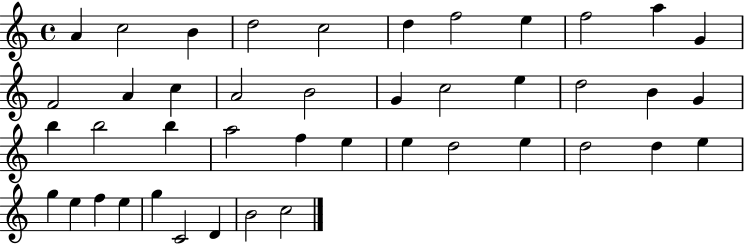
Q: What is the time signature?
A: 4/4